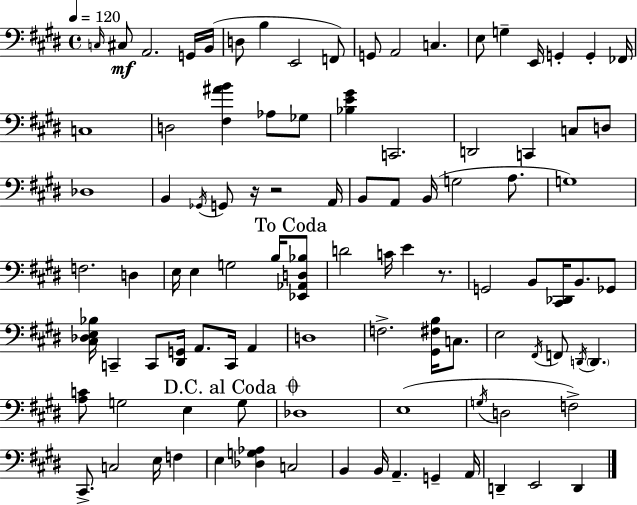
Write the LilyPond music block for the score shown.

{
  \clef bass
  \time 4/4
  \defaultTimeSignature
  \key e \major
  \tempo 4 = 120
  \grace { c16 }\mf cis8 a,2. g,16 b,16( | d8 b4 e,2 f,8) | g,8 a,2 c4. | e8 g4-- e,16 g,4-. g,4-. fes,16 | \break c1 | d2 <fis ais' b'>4 aes8 ges8 | <bes e' gis'>4 c,2. | d,2 c,4 c8 d8 | \break des1 | b,4 \acciaccatura { ges,16 } g,8 r16 r2 a,16 | b,8 a,8 b,16( g2 a8. | g1) | \break f2. d4 | e16 e4 g2 b16 <ees, aes, d bes>8 | \once \override Score.RehearsalMark.break-visibility = #begin-of-line-invisible \once \override Score.RehearsalMark.self-alignment-X = #RIGHT \mark "To Coda" d'2 c'16 e'4 r8. | g,2 b,8 <cis, des,>16 b,8. ges,8 | \break <cis des e bes>16 c,4-- c,8 <dis, g,>16 a,8. c,16 a,4 | d1 | f2.-> <gis, fis b>16 c8. | e2 \acciaccatura { fis,16 } f,8 \acciaccatura { d,16 } \parenthesize d,4. | \break <a c'>8 g2 e4 g8 | \once \override Score.RehearsalMark.break-visibility = #begin-of-line-invisible \once \override Score.RehearsalMark.self-alignment-X = #RIGHT \mark "D.C. al Coda" <>^\markup { \musicglyph "scripts.coda" } des1 | e1( | \acciaccatura { g16 } d2 f2->) | \break cis,8.-> c2 e16 f4 | e4 <des g aes>4 c2 | b,4 b,16 a,4.-- g,4-- a,16 | d,4-- e,2 d,4 | \break \bar "|."
}